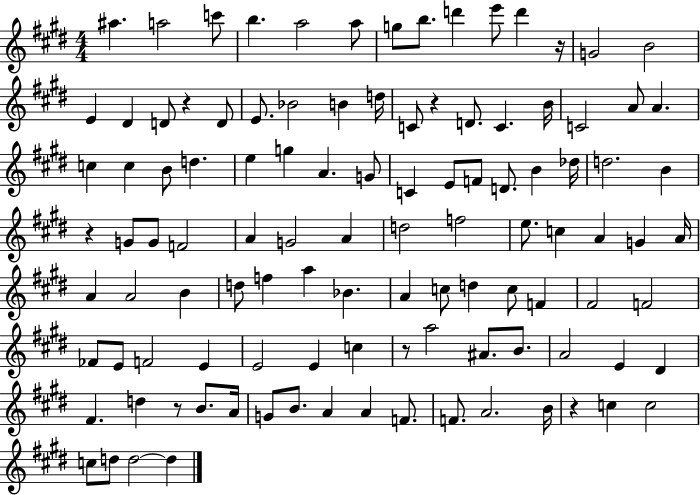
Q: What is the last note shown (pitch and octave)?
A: D5